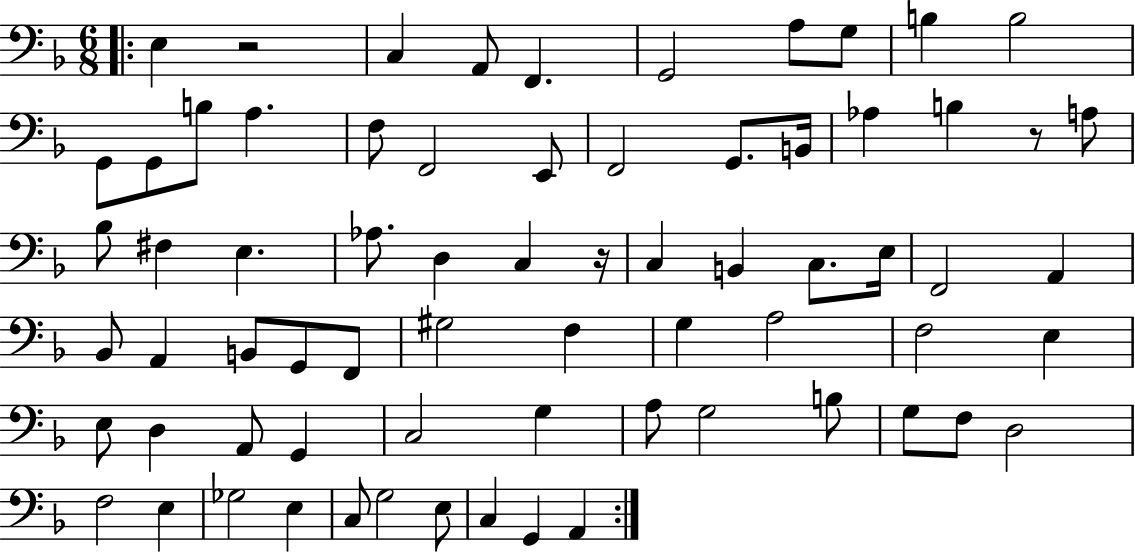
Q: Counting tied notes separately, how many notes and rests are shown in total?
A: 70